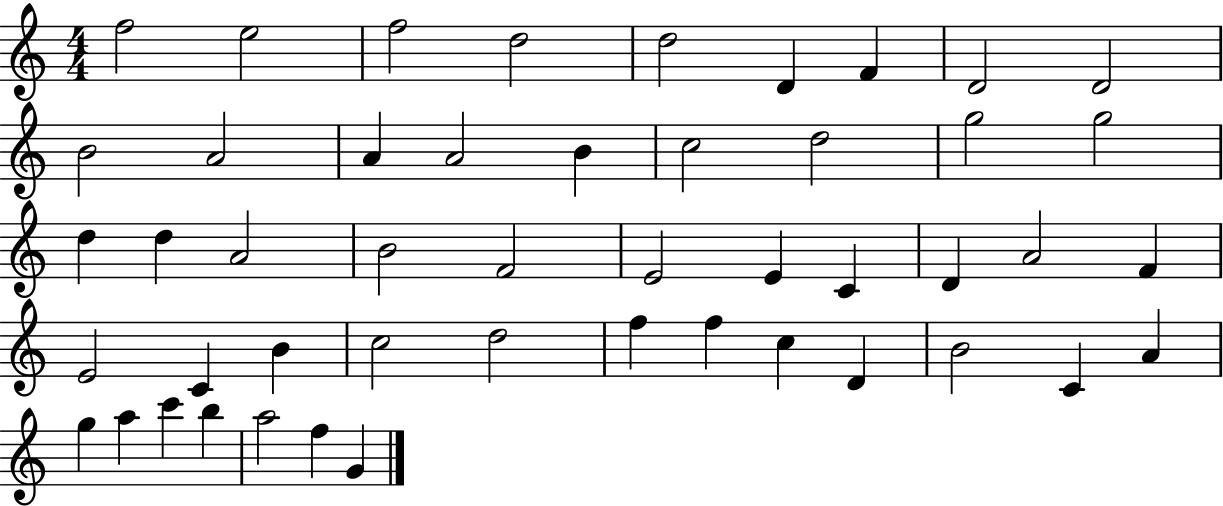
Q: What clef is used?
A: treble